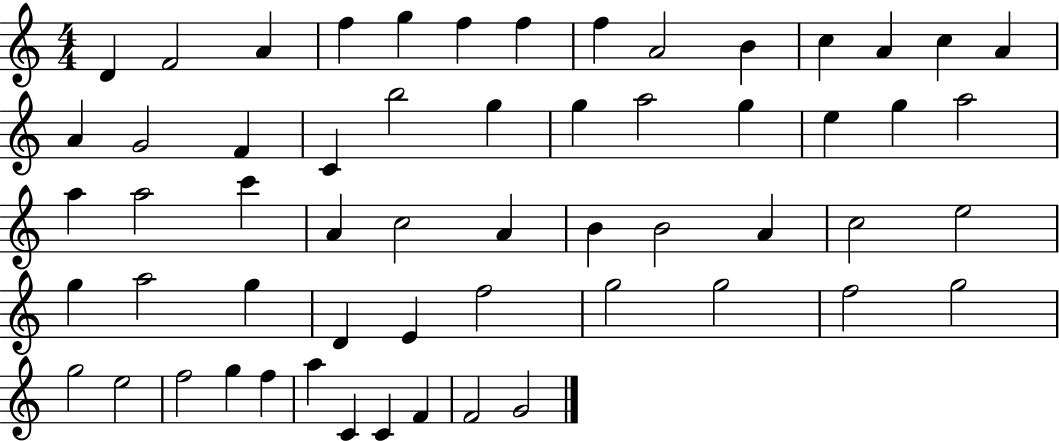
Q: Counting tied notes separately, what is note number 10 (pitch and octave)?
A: B4